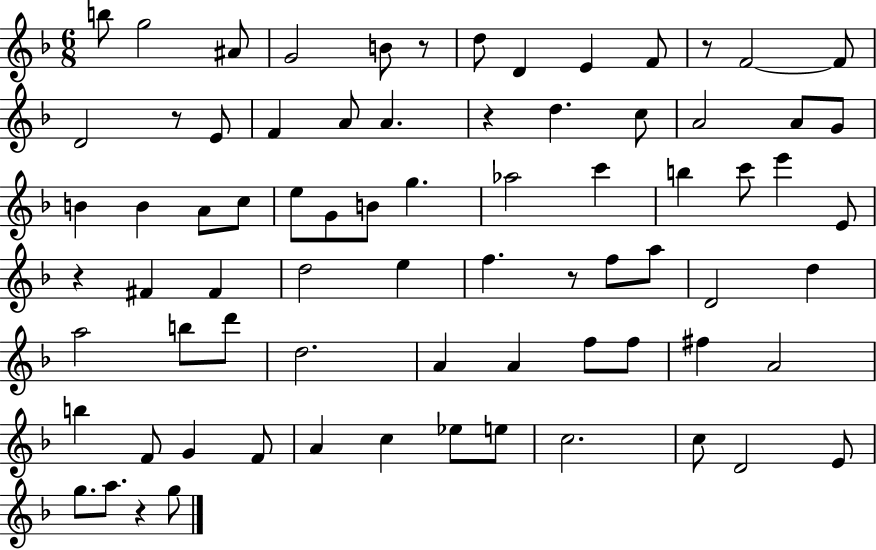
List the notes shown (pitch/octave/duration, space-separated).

B5/e G5/h A#4/e G4/h B4/e R/e D5/e D4/q E4/q F4/e R/e F4/h F4/e D4/h R/e E4/e F4/q A4/e A4/q. R/q D5/q. C5/e A4/h A4/e G4/e B4/q B4/q A4/e C5/e E5/e G4/e B4/e G5/q. Ab5/h C6/q B5/q C6/e E6/q E4/e R/q F#4/q F#4/q D5/h E5/q F5/q. R/e F5/e A5/e D4/h D5/q A5/h B5/e D6/e D5/h. A4/q A4/q F5/e F5/e F#5/q A4/h B5/q F4/e G4/q F4/e A4/q C5/q Eb5/e E5/e C5/h. C5/e D4/h E4/e G5/e. A5/e. R/q G5/e